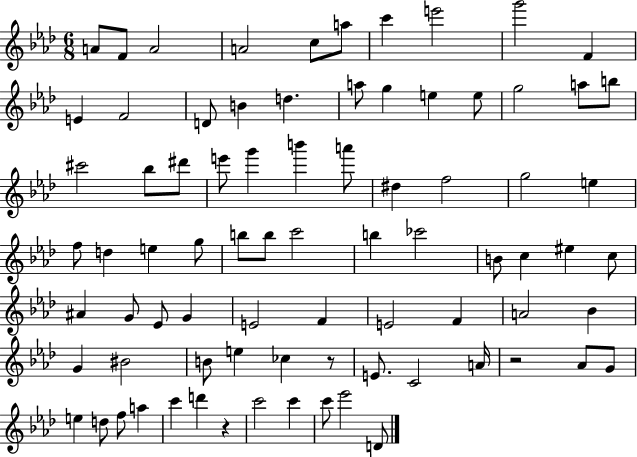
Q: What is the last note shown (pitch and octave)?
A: D4